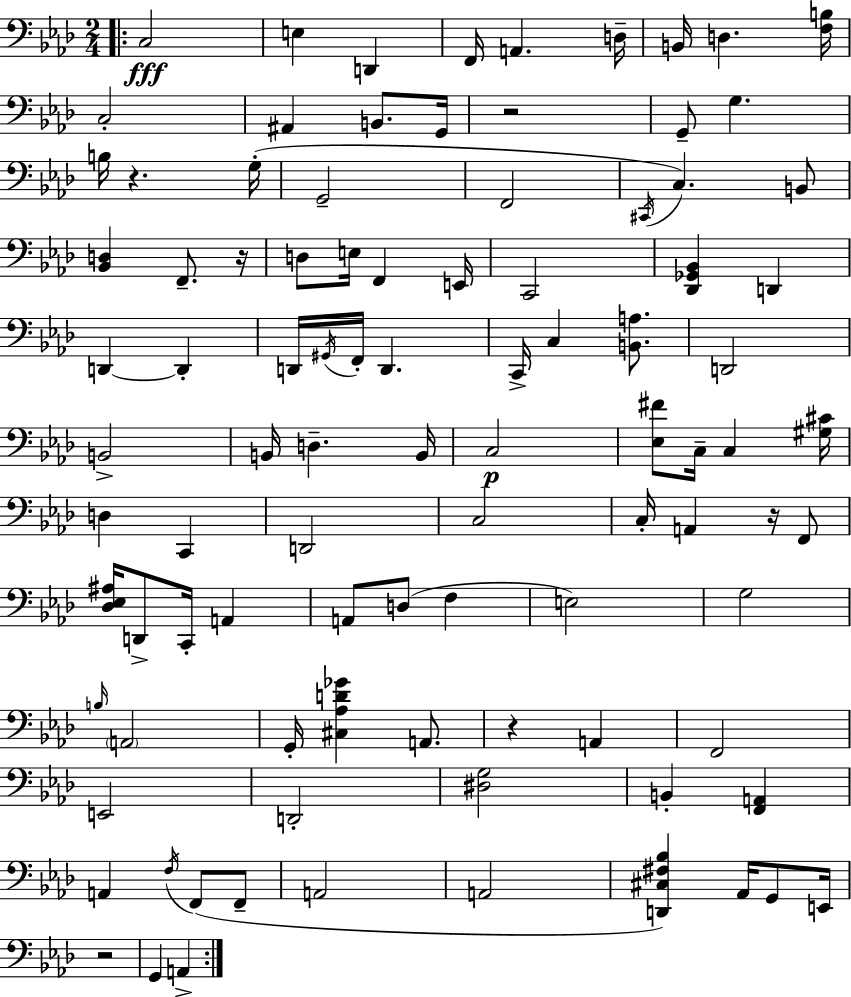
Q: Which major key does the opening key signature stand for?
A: Ab major